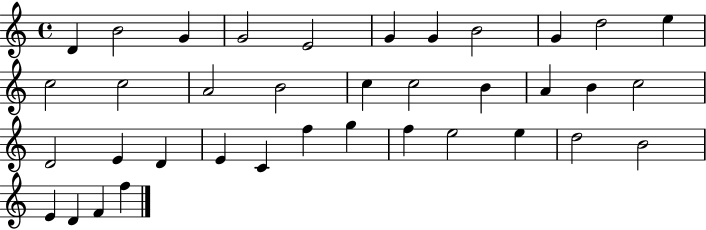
{
  \clef treble
  \time 4/4
  \defaultTimeSignature
  \key c \major
  d'4 b'2 g'4 | g'2 e'2 | g'4 g'4 b'2 | g'4 d''2 e''4 | \break c''2 c''2 | a'2 b'2 | c''4 c''2 b'4 | a'4 b'4 c''2 | \break d'2 e'4 d'4 | e'4 c'4 f''4 g''4 | f''4 e''2 e''4 | d''2 b'2 | \break e'4 d'4 f'4 f''4 | \bar "|."
}